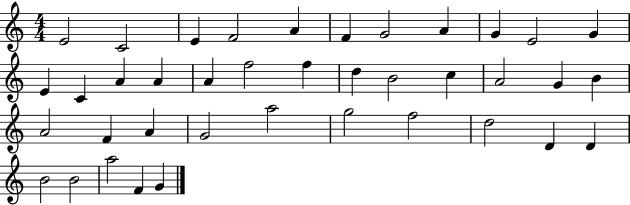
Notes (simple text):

E4/h C4/h E4/q F4/h A4/q F4/q G4/h A4/q G4/q E4/h G4/q E4/q C4/q A4/q A4/q A4/q F5/h F5/q D5/q B4/h C5/q A4/h G4/q B4/q A4/h F4/q A4/q G4/h A5/h G5/h F5/h D5/h D4/q D4/q B4/h B4/h A5/h F4/q G4/q